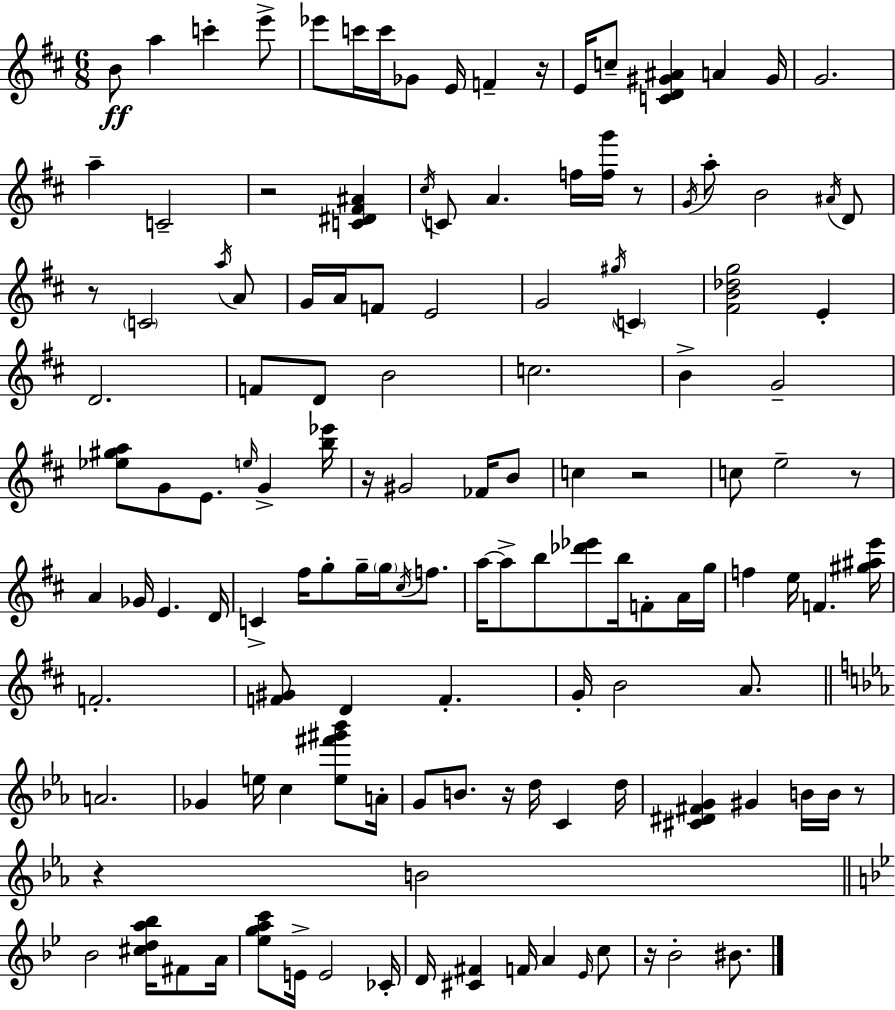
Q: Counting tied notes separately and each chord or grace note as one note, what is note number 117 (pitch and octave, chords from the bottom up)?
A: F4